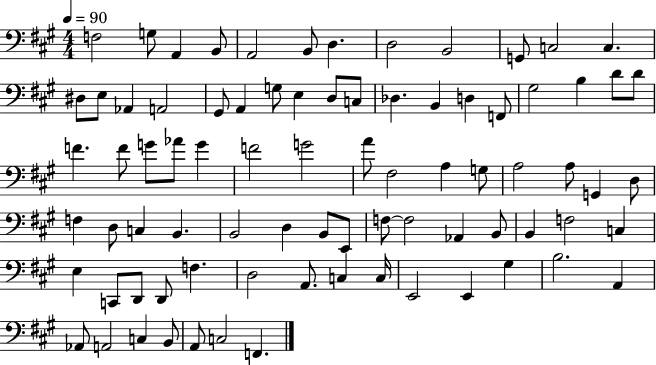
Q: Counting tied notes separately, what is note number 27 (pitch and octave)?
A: G#3